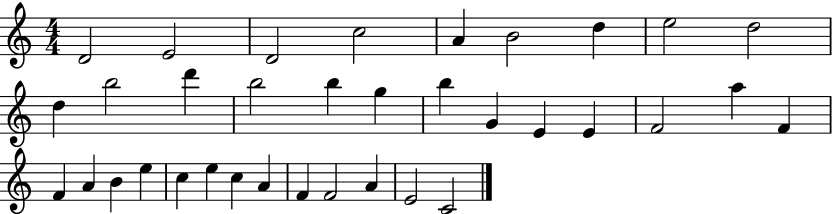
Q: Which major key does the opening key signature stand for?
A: C major